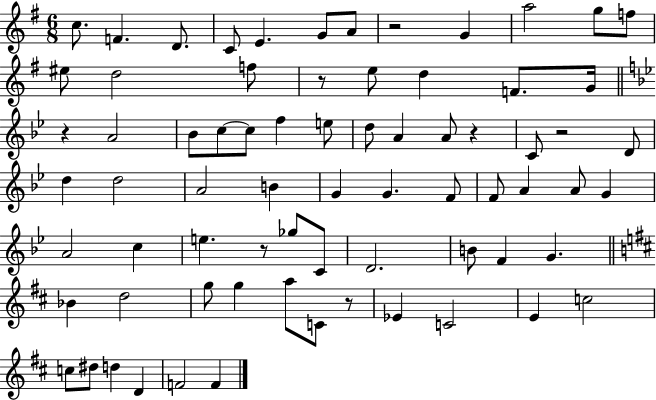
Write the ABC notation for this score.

X:1
T:
M:6/8
L:1/8
K:G
c3/2 =F3 D3/2 | C E3 G A | z4 G2 | a4 g =f |
^e d4 =f | z e d2 =F3/2 G/2 ||
K:Bb
z2 A4 | B c- c f2 =e | d A2 A z2 | C z4 D |
d2 d4 | A4 =B2 | G2 G3 F | F A2 A G2 |
A4 c2 | =e3 z _g C | D6 | =B F2 G3 ||
K:D
_B2 d4 | g g2 a =C z | _E2 =C4 | E2 =c4 |
=c ^d =d2 =D2 | =F4 =F2 |]